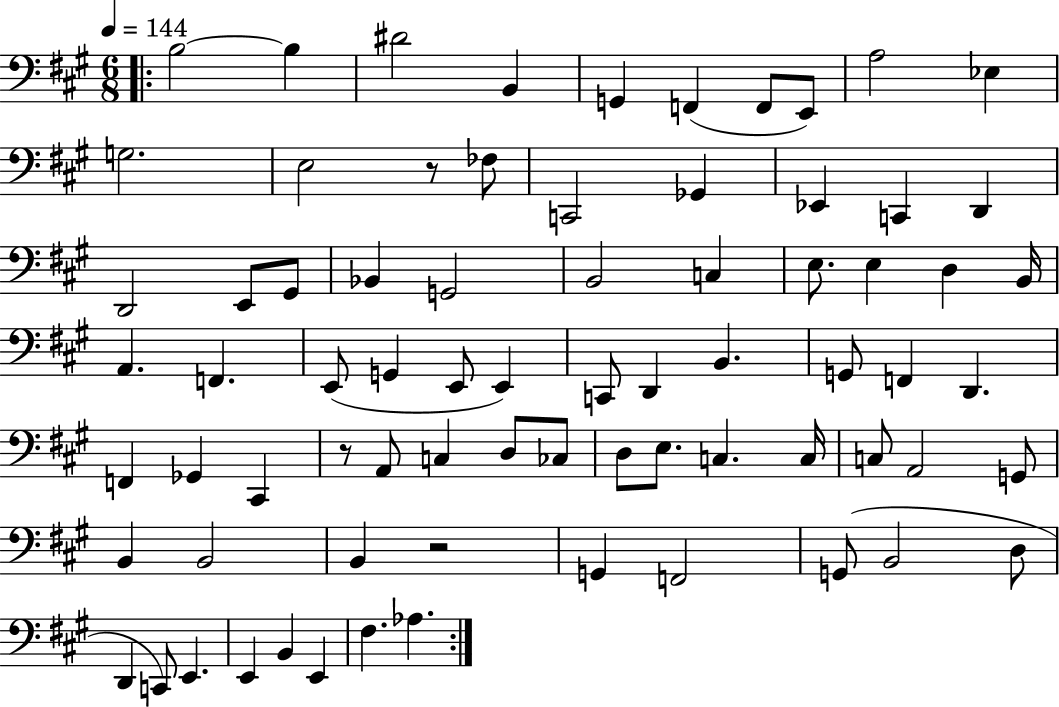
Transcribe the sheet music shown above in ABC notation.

X:1
T:
M:6/8
L:1/8
Q:1/4=144
K:A clef=bass
|: B,4- B,2 | ^D4 B,,2 | =G,,2 (=F,,2 =F,, E,,) | A,4 _E,2 |
=G,6 | E,4 z _F, | =C,,4 _G,,2 | _E,,2 =C,,2 D,,2 |
D,,4 E,, G,, | _B,,2 =G,,4 | B,,4 =C,2 | E,3/2 E,2 D,2 B,,/2 |
A,,3 =F,,3 | (E,, =G,,2 E,, E,,2) | =C,, D,,2 B,,3 | =G,, =F,,2 D,,3 |
=F,,2 _G,,2 C,,2 | z A,, =C,2 D, _C, | D, E,3/2 =C,3 =C,/2 | =C, A,,4 =G,, |
B,,2 B,,4 | B,,2 z4 | =G,,2 =F,,4 | (=G,, B,,4 D, |
D,,2 =C,,) E,,3 | E,,2 B,,2 E,,2 | F,3 _A,3 :|